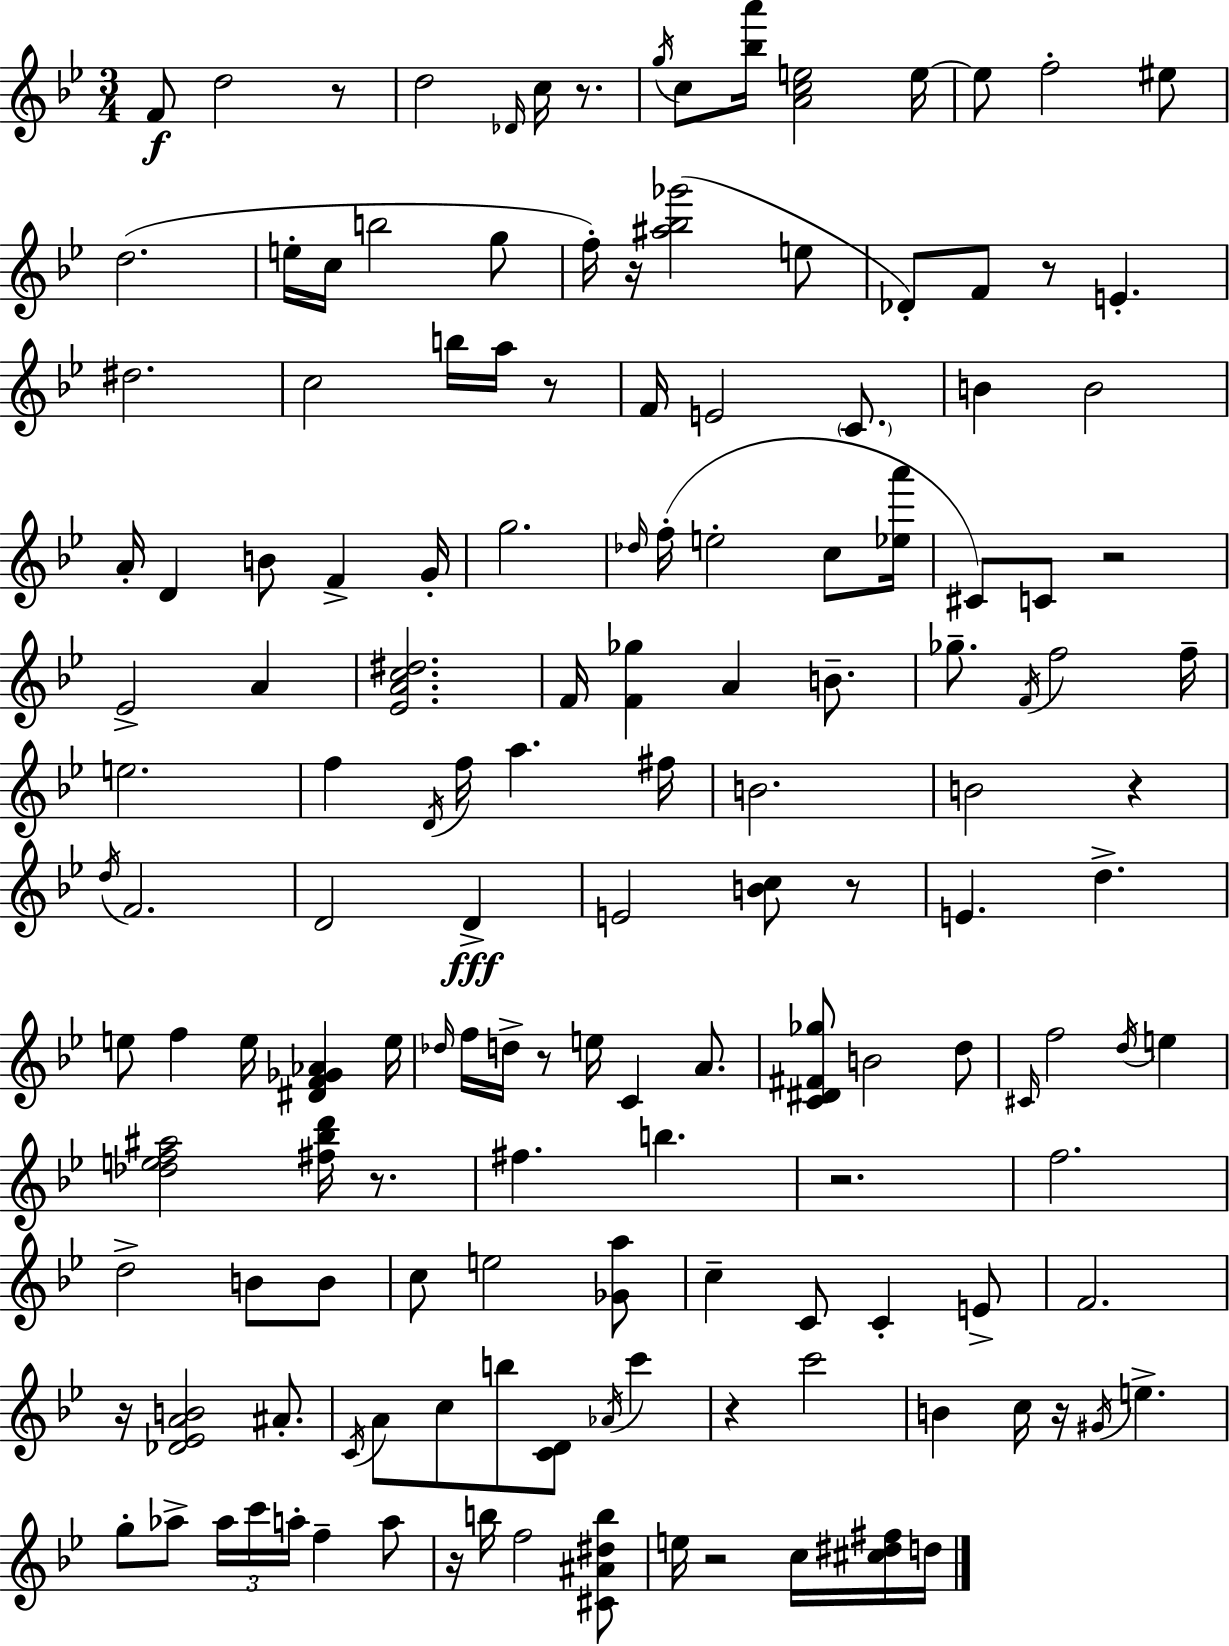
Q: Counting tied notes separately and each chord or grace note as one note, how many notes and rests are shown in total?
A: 151